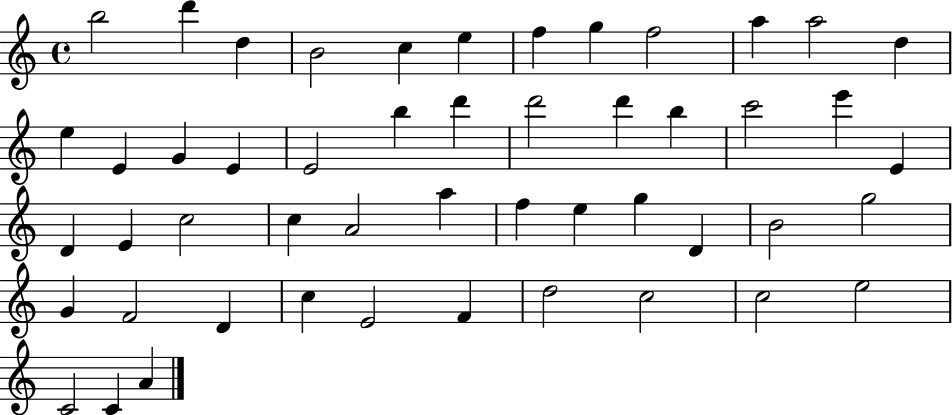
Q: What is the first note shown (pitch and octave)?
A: B5